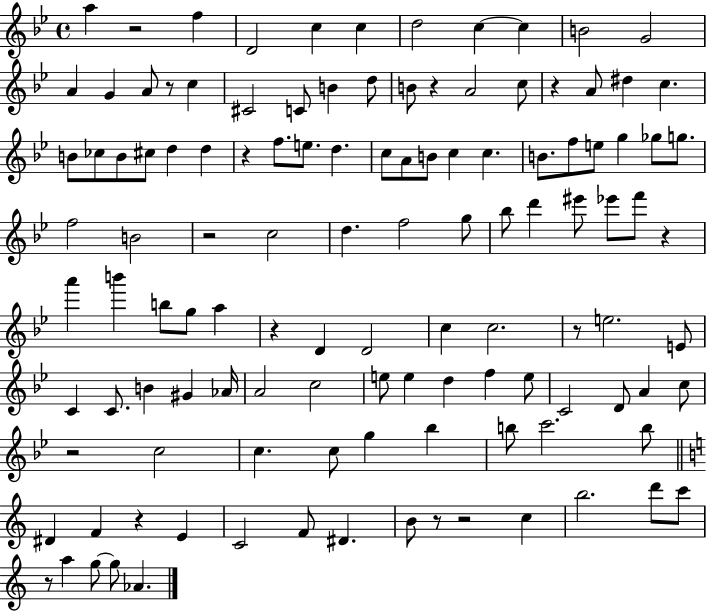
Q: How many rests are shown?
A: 14